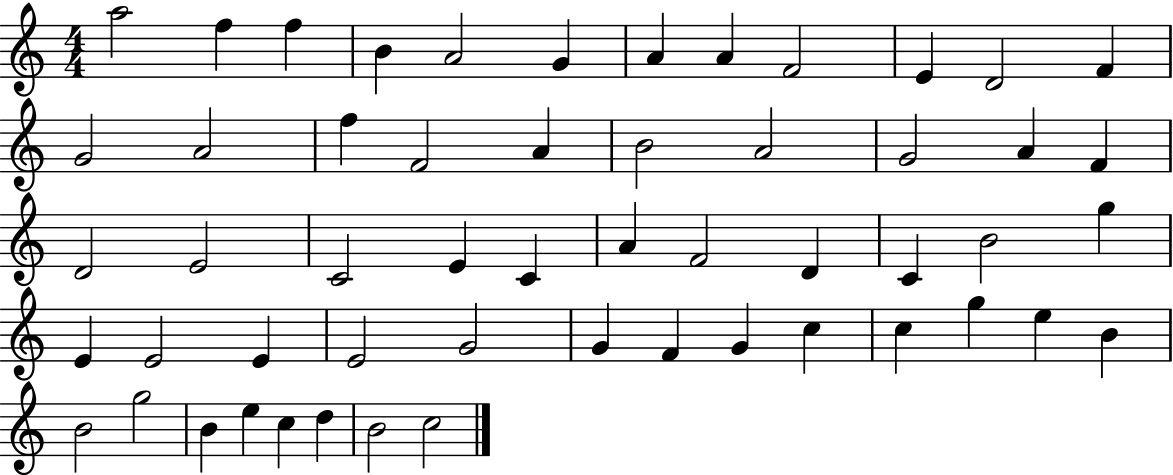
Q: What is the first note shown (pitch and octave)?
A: A5